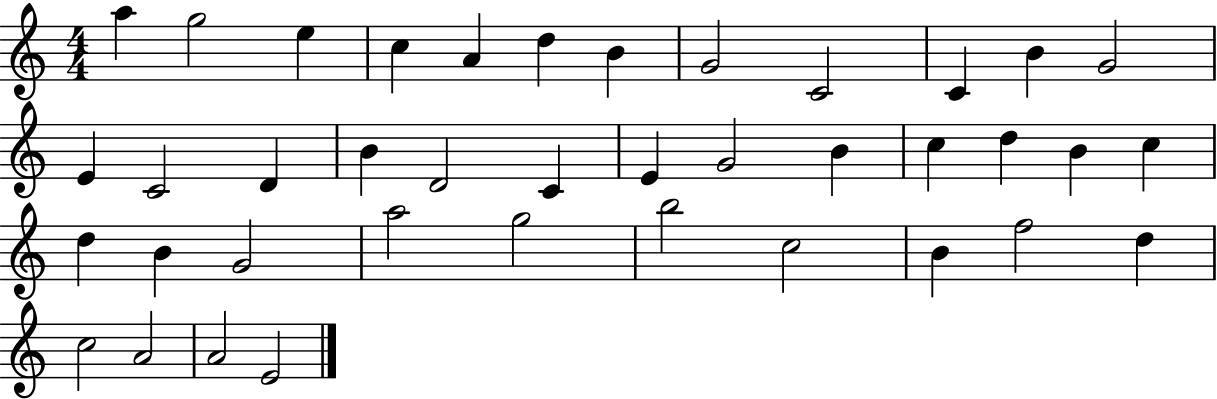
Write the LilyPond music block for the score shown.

{
  \clef treble
  \numericTimeSignature
  \time 4/4
  \key c \major
  a''4 g''2 e''4 | c''4 a'4 d''4 b'4 | g'2 c'2 | c'4 b'4 g'2 | \break e'4 c'2 d'4 | b'4 d'2 c'4 | e'4 g'2 b'4 | c''4 d''4 b'4 c''4 | \break d''4 b'4 g'2 | a''2 g''2 | b''2 c''2 | b'4 f''2 d''4 | \break c''2 a'2 | a'2 e'2 | \bar "|."
}